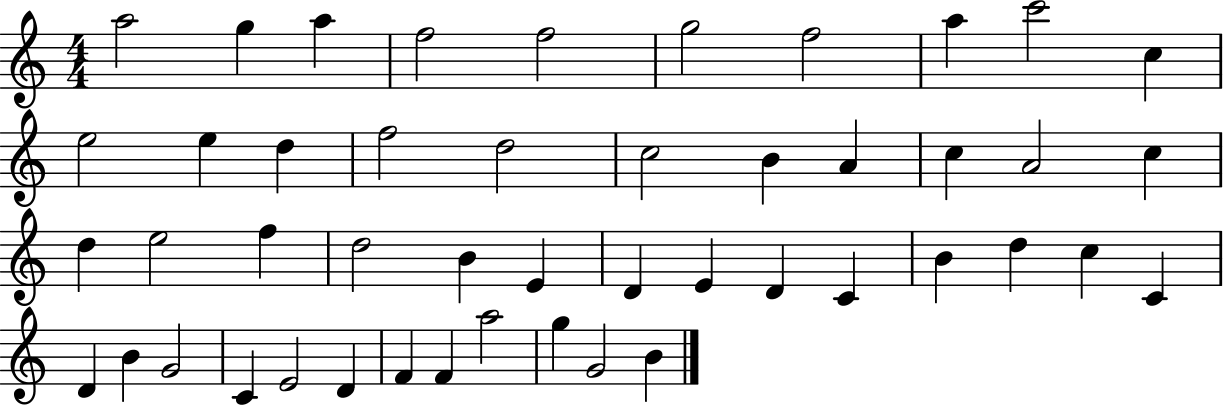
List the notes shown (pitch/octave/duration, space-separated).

A5/h G5/q A5/q F5/h F5/h G5/h F5/h A5/q C6/h C5/q E5/h E5/q D5/q F5/h D5/h C5/h B4/q A4/q C5/q A4/h C5/q D5/q E5/h F5/q D5/h B4/q E4/q D4/q E4/q D4/q C4/q B4/q D5/q C5/q C4/q D4/q B4/q G4/h C4/q E4/h D4/q F4/q F4/q A5/h G5/q G4/h B4/q